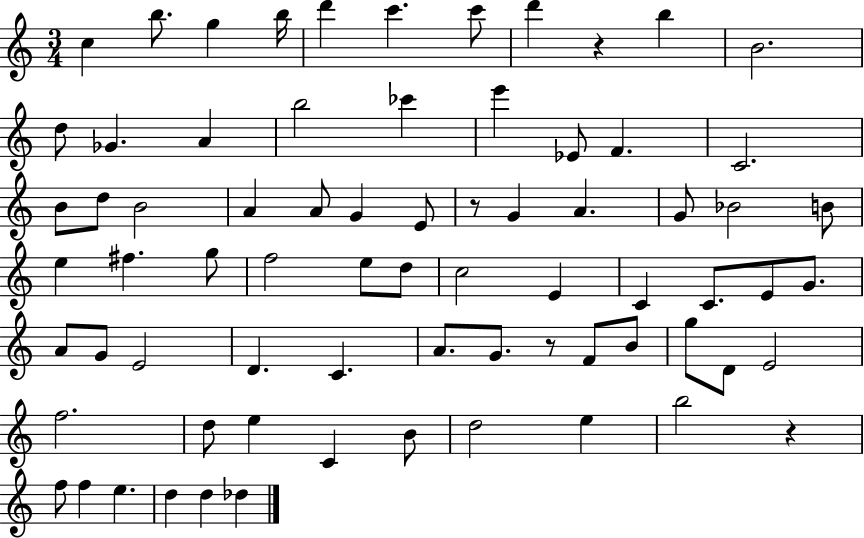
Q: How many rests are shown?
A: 4